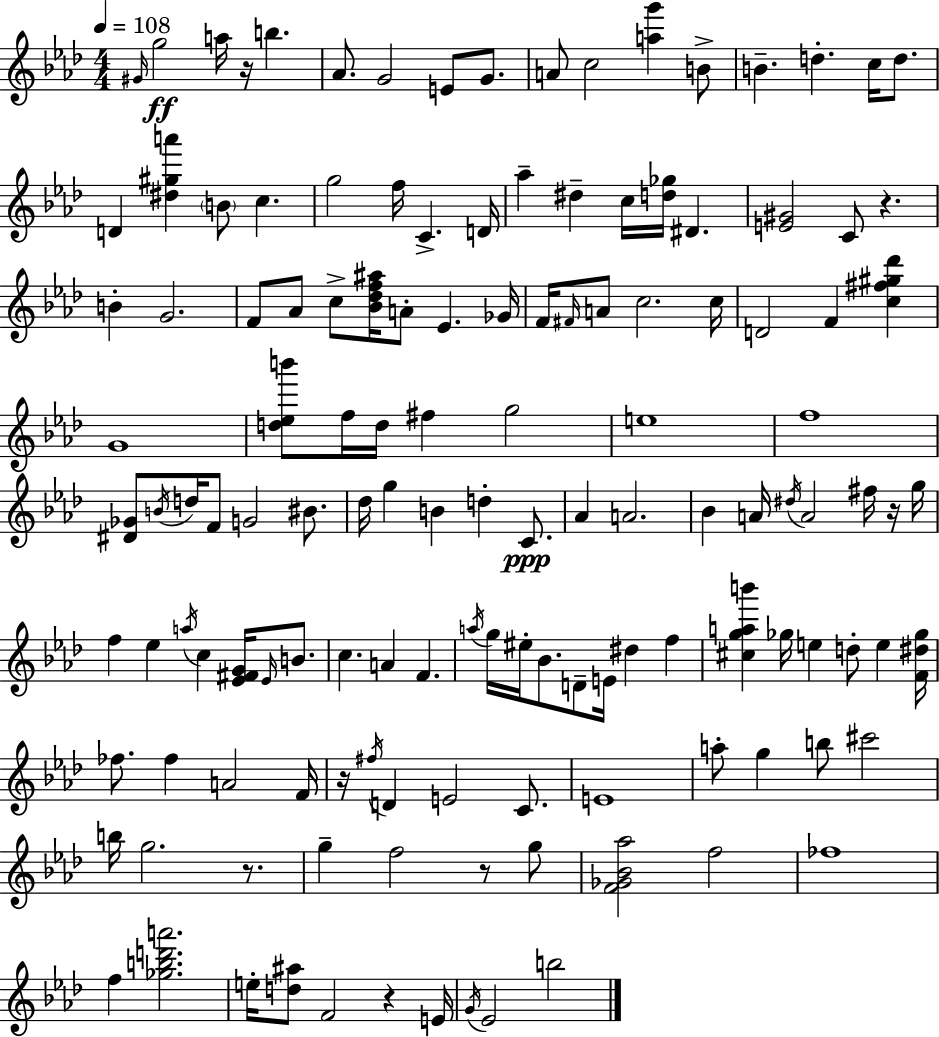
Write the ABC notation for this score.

X:1
T:
M:4/4
L:1/8
Q:1/4=108
K:Fm
{^G/2} !ff!=g4 =a/2 z/2 =b3 | A3/2 G4 =E G3/2 | =A c4 [=ag']2 !accent!=B | !tenuto!=B3 .=d3 c/2 =d3/2 |
=D2 [^d^g=a']2 =B c3 | g4 f/2 !accent!C3 =D/2 | !tenuto!a2 !tenuto!^d2 c/2 [=d_g]/2 ^D3 | [=E^G]4 C z3 |
.=B2 G6 | F A !accent!c [Bdf^a]/2 .=A E3 _G/2 | F/2 {^F/2} =A c6 c/2 | =D4 F2 [c^f^g_d']2 |
G8 | [=de=b'] f/2 =d/2 ^f2 g4 | =e8 | f8 |
[^D_G] {/=B/2} =d/2 F =G4 ^B3/2 | d/2 g2 =B2 .=d2 !ppp!C3/2 | A2 =A6 | B2 =A/2 {/^d/2} =A4 ^f/2 z/2 g/2 |
f2 e2 {/=a/2} c2 [E^FG]/2 {E/2} =B3/2 | c3 =A2 F3 | {/=a/2} g/2 .^e/2 B3/2 !tenuto!=D =E/2 ^d2 f2 | [^cg=a=b']2 _g/2 =e2 .=d =e2 [F^d_g]/2 |
_f3/2 _f2 =A4 =F/2 | z/2 {/^f/2} =D2 =E4 C3/2 | =E8 | .=a g2 =b ^c'4 |
=b/2 g6 z3/2 | !tenuto!g2 f4 z g | [F_GBa]4 f4 | _f8 |
f2 [_g=b=d'=a']6 | .=e/2 [=d^a] F4 z2 =E/2 | {/G/2} E4 =b4 |]